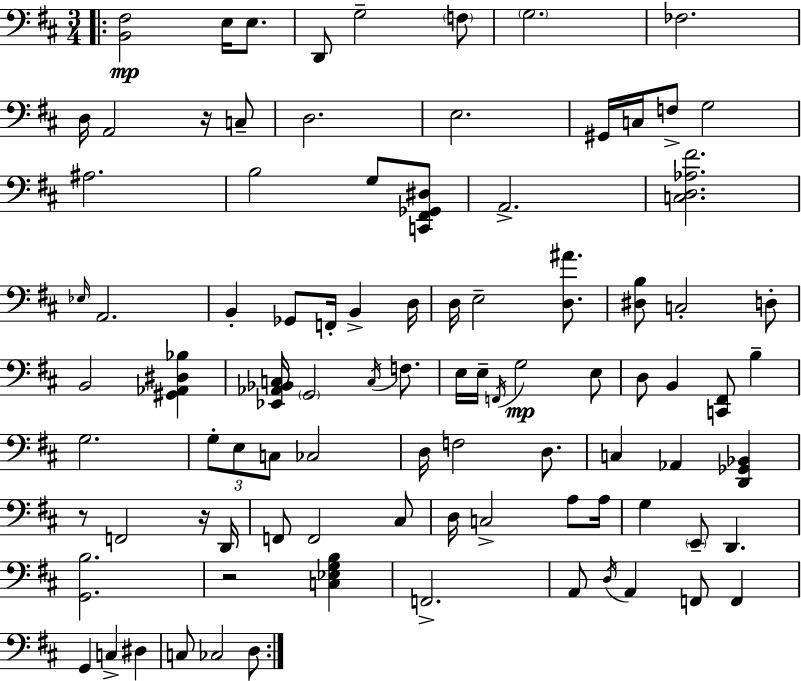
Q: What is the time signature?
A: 3/4